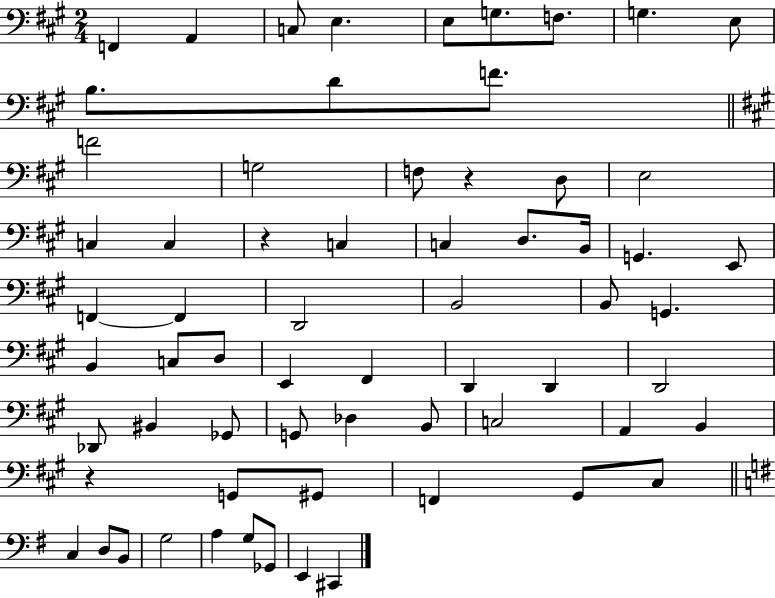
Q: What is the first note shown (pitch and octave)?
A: F2